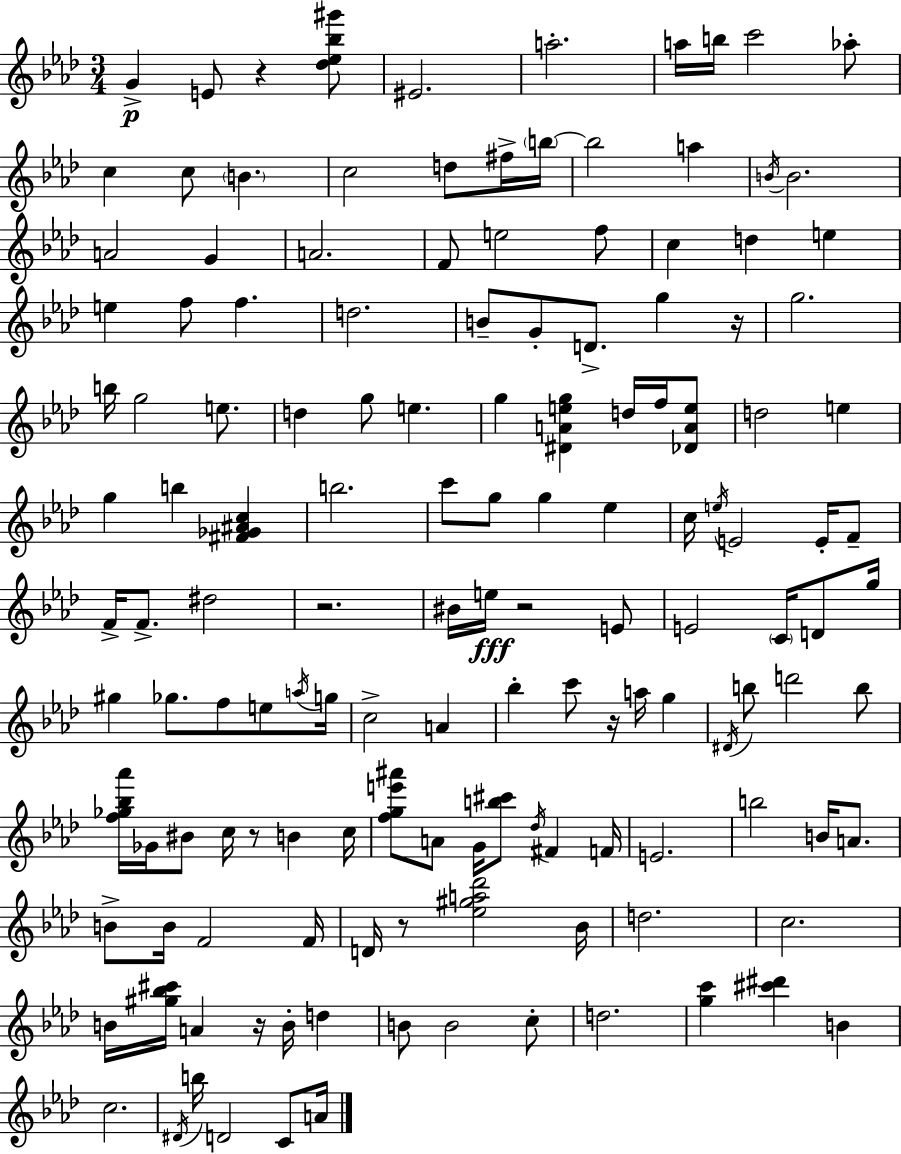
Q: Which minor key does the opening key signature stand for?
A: F minor